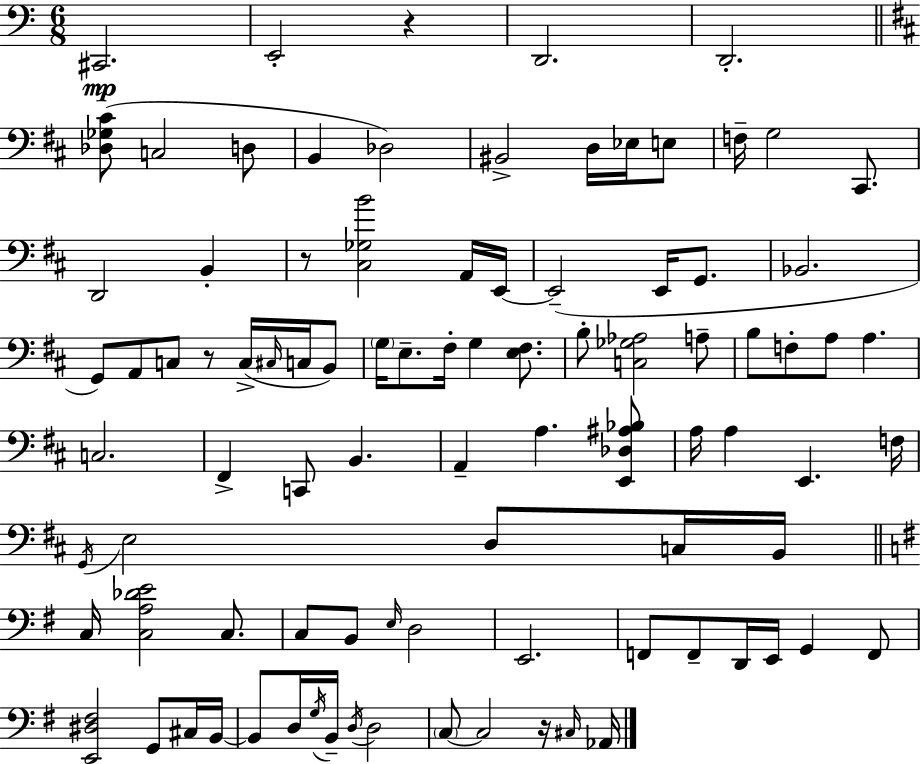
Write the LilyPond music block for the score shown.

{
  \clef bass
  \numericTimeSignature
  \time 6/8
  \key c \major
  cis,2.\mp | e,2-. r4 | d,2. | d,2.-. | \break \bar "||" \break \key b \minor <des ges cis'>8( c2 d8 | b,4 des2) | bis,2-> d16 ees16 e8 | f16-- g2 cis,8. | \break d,2 b,4-. | r8 <cis ges b'>2 a,16 e,16~ | e,2--( e,16 g,8. | bes,2. | \break g,8) a,8 c8 r8 c16->( \grace { cis16 } c16 b,8) | \parenthesize g16 e8.-- fis16-. g4 <e fis>8. | b8-. <c ges aes>2 a8-- | b8 f8-. a8 a4. | \break c2. | fis,4-> c,8 b,4. | a,4-- a4. <e, des ais bes>8 | a16 a4 e,4. f16 | \break \acciaccatura { g,16 } e2 d8 c16 b,16 | \bar "||" \break \key g \major c16 <c a des' e'>2 c8. | c8 b,8 \grace { e16 } d2 | e,2. | f,8 f,8-- d,16 e,16 g,4 f,8 | \break <e, dis fis>2 g,8 cis16 b,16~ | b,8 d16 \acciaccatura { g16 } b,16-- \acciaccatura { d16 } d2 | \parenthesize c8~ c2 r16 \grace { cis16 } aes,16 | \bar "|."
}